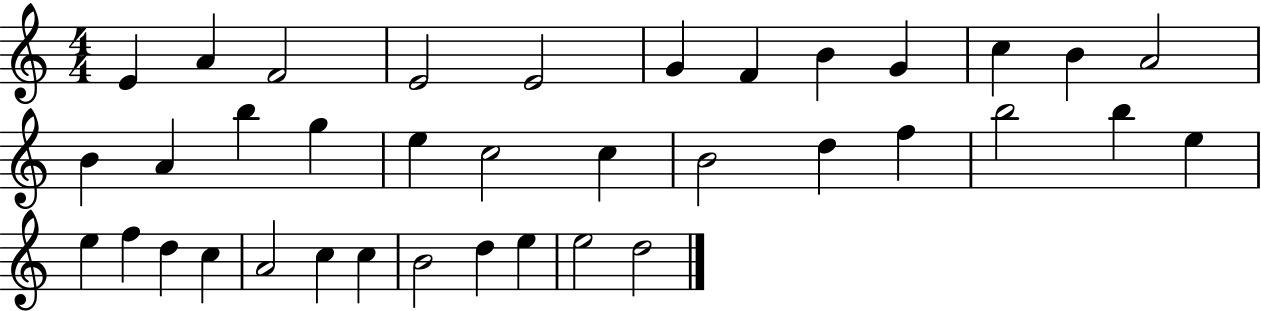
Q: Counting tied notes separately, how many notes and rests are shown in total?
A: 37